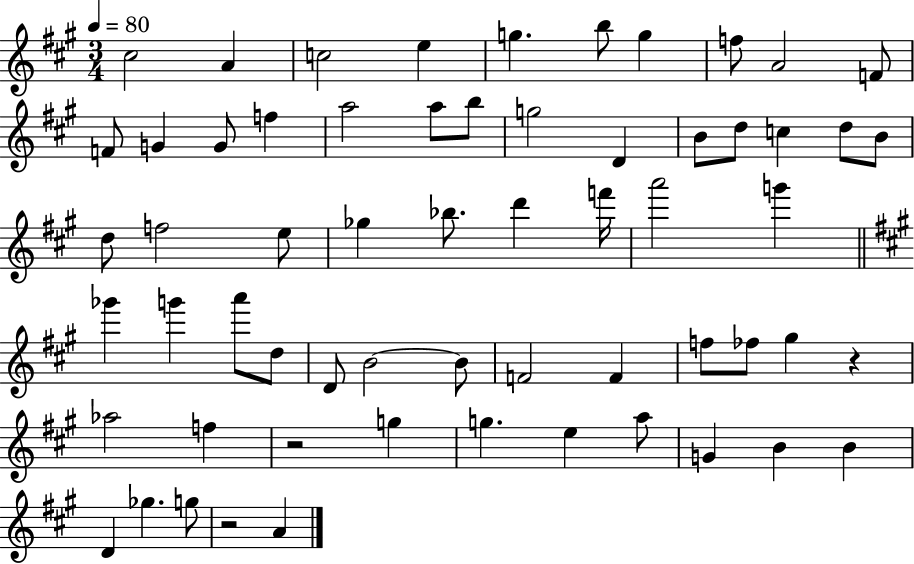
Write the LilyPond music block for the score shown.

{
  \clef treble
  \numericTimeSignature
  \time 3/4
  \key a \major
  \tempo 4 = 80
  cis''2 a'4 | c''2 e''4 | g''4. b''8 g''4 | f''8 a'2 f'8 | \break f'8 g'4 g'8 f''4 | a''2 a''8 b''8 | g''2 d'4 | b'8 d''8 c''4 d''8 b'8 | \break d''8 f''2 e''8 | ges''4 bes''8. d'''4 f'''16 | a'''2 g'''4 | \bar "||" \break \key a \major ges'''4 g'''4 a'''8 d''8 | d'8 b'2~ b'8 | f'2 f'4 | f''8 fes''8 gis''4 r4 | \break aes''2 f''4 | r2 g''4 | g''4. e''4 a''8 | g'4 b'4 b'4 | \break d'4 ges''4. g''8 | r2 a'4 | \bar "|."
}